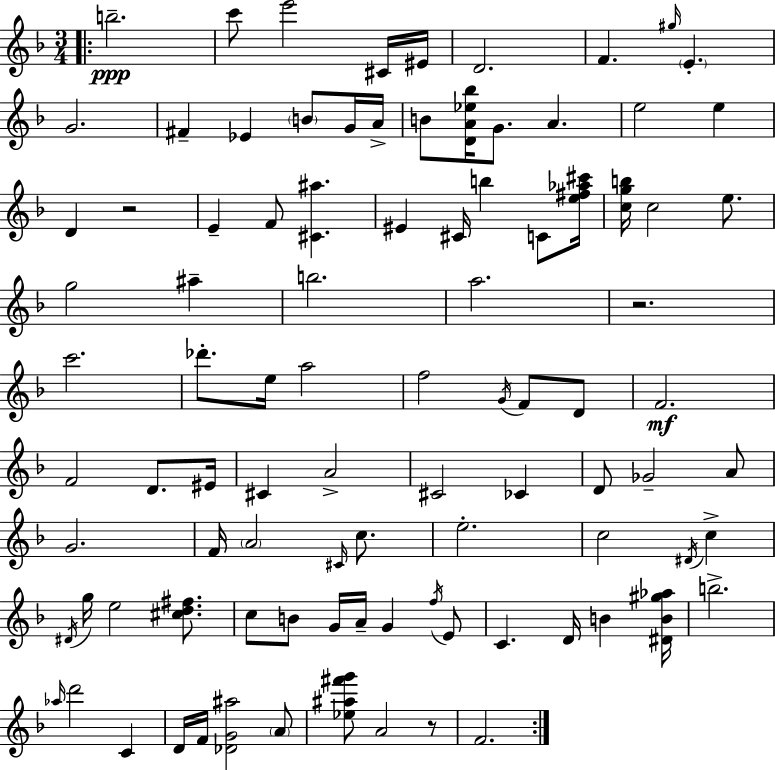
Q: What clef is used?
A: treble